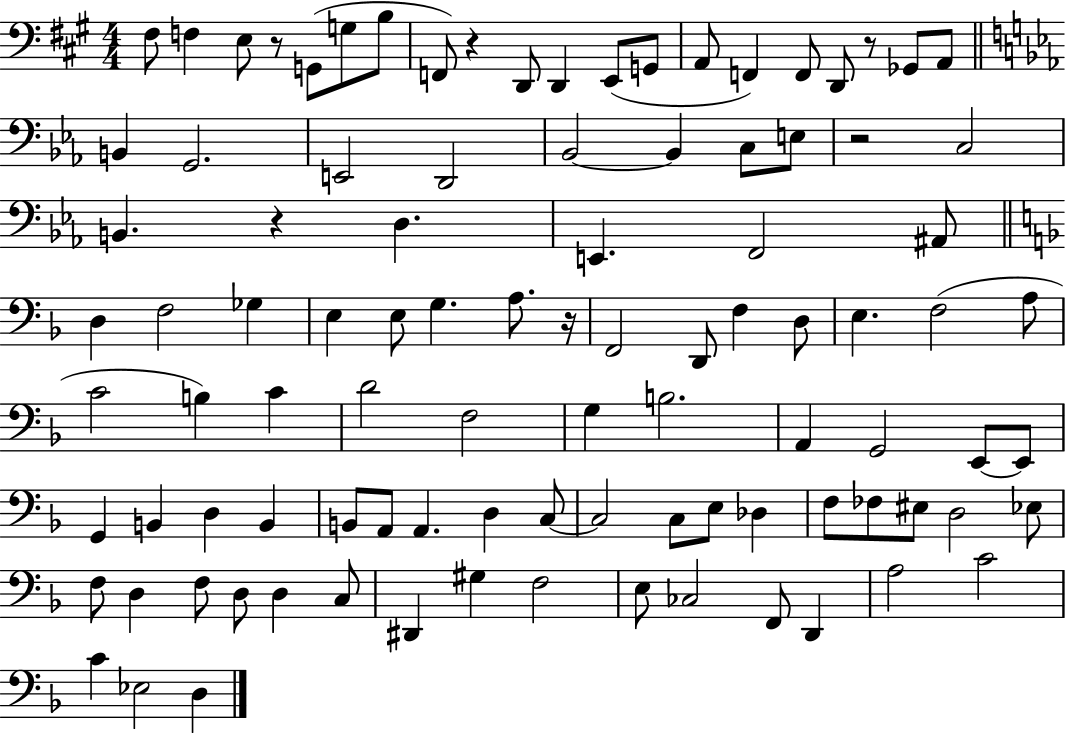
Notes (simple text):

F#3/e F3/q E3/e R/e G2/e G3/e B3/e F2/e R/q D2/e D2/q E2/e G2/e A2/e F2/q F2/e D2/e R/e Gb2/e A2/e B2/q G2/h. E2/h D2/h Bb2/h Bb2/q C3/e E3/e R/h C3/h B2/q. R/q D3/q. E2/q. F2/h A#2/e D3/q F3/h Gb3/q E3/q E3/e G3/q. A3/e. R/s F2/h D2/e F3/q D3/e E3/q. F3/h A3/e C4/h B3/q C4/q D4/h F3/h G3/q B3/h. A2/q G2/h E2/e E2/e G2/q B2/q D3/q B2/q B2/e A2/e A2/q. D3/q C3/e C3/h C3/e E3/e Db3/q F3/e Fb3/e E#3/e D3/h Eb3/e F3/e D3/q F3/e D3/e D3/q C3/e D#2/q G#3/q F3/h E3/e Cb3/h F2/e D2/q A3/h C4/h C4/q Eb3/h D3/q